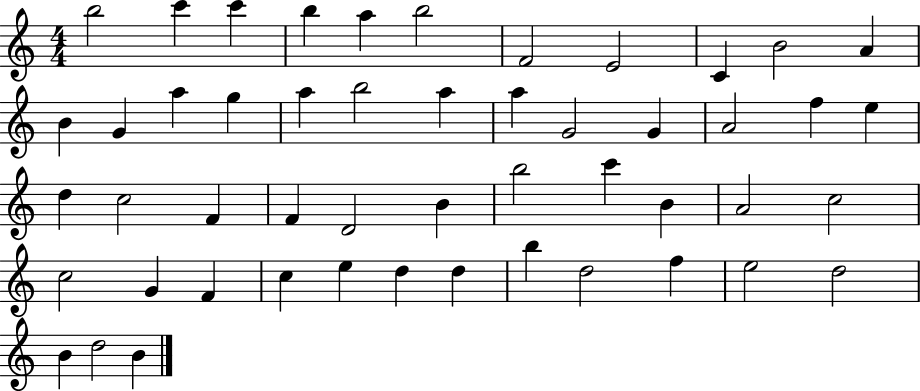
B5/h C6/q C6/q B5/q A5/q B5/h F4/h E4/h C4/q B4/h A4/q B4/q G4/q A5/q G5/q A5/q B5/h A5/q A5/q G4/h G4/q A4/h F5/q E5/q D5/q C5/h F4/q F4/q D4/h B4/q B5/h C6/q B4/q A4/h C5/h C5/h G4/q F4/q C5/q E5/q D5/q D5/q B5/q D5/h F5/q E5/h D5/h B4/q D5/h B4/q